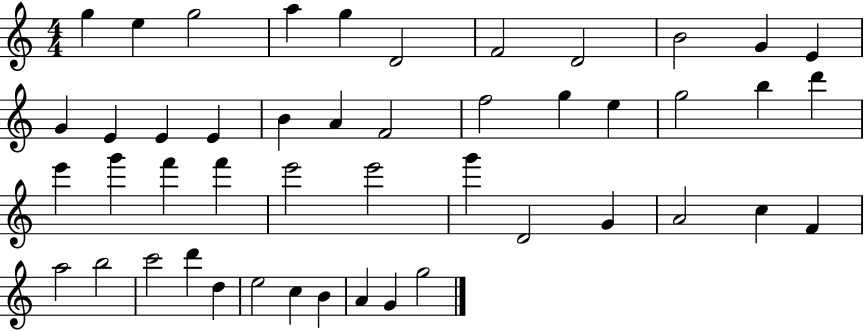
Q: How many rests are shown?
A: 0